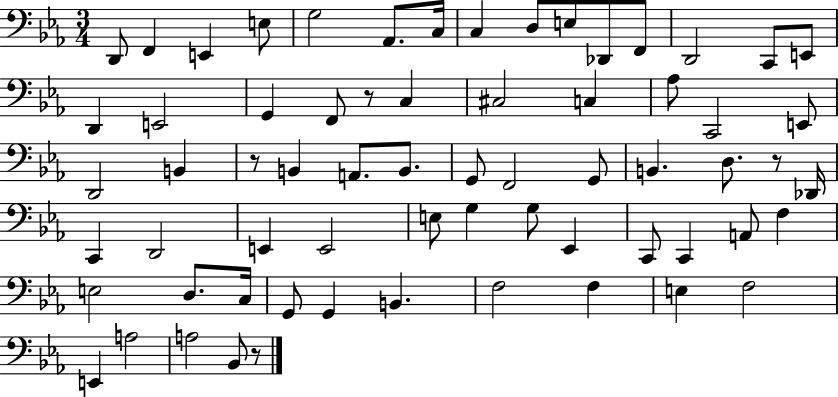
D2/e F2/q E2/q E3/e G3/h Ab2/e. C3/s C3/q D3/e E3/e Db2/e F2/e D2/h C2/e E2/e D2/q E2/h G2/q F2/e R/e C3/q C#3/h C3/q Ab3/e C2/h E2/e D2/h B2/q R/e B2/q A2/e. B2/e. G2/e F2/h G2/e B2/q. D3/e. R/e Db2/s C2/q D2/h E2/q E2/h E3/e G3/q G3/e Eb2/q C2/e C2/q A2/e F3/q E3/h D3/e. C3/s G2/e G2/q B2/q. F3/h F3/q E3/q F3/h E2/q A3/h A3/h Bb2/e R/e